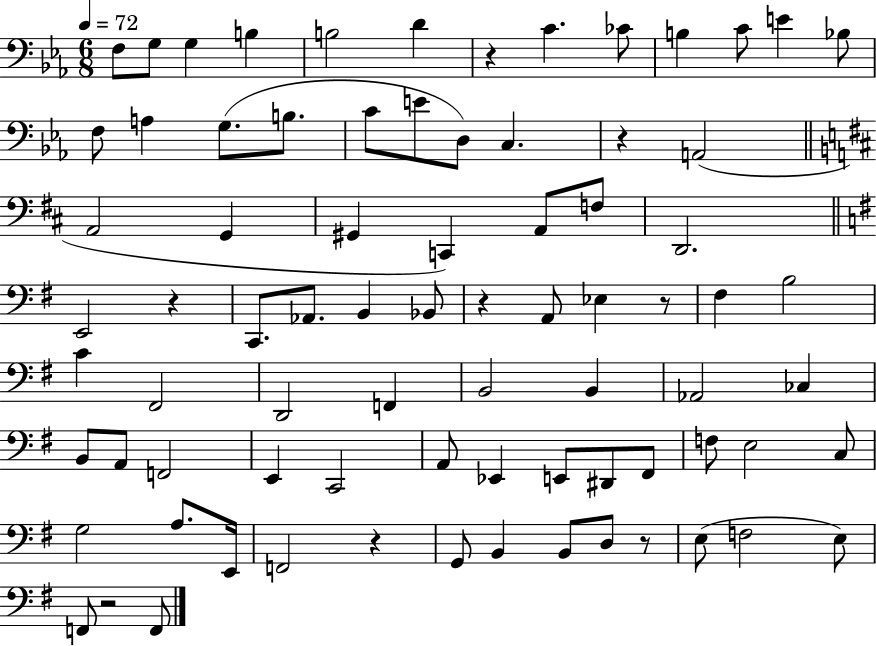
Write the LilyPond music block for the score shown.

{
  \clef bass
  \numericTimeSignature
  \time 6/8
  \key ees \major
  \tempo 4 = 72
  f8 g8 g4 b4 | b2 d'4 | r4 c'4. ces'8 | b4 c'8 e'4 bes8 | \break f8 a4 g8.( b8. | c'8 e'8 d8) c4. | r4 a,2( | \bar "||" \break \key b \minor a,2 g,4 | gis,4 c,4) a,8 f8 | d,2. | \bar "||" \break \key g \major e,2 r4 | c,8. aes,8. b,4 bes,8 | r4 a,8 ees4 r8 | fis4 b2 | \break c'4 fis,2 | d,2 f,4 | b,2 b,4 | aes,2 ces4 | \break b,8 a,8 f,2 | e,4 c,2 | a,8 ees,4 e,8 dis,8 fis,8 | f8 e2 c8 | \break g2 a8. e,16 | f,2 r4 | g,8 b,4 b,8 d8 r8 | e8( f2 e8) | \break f,8 r2 f,8 | \bar "|."
}